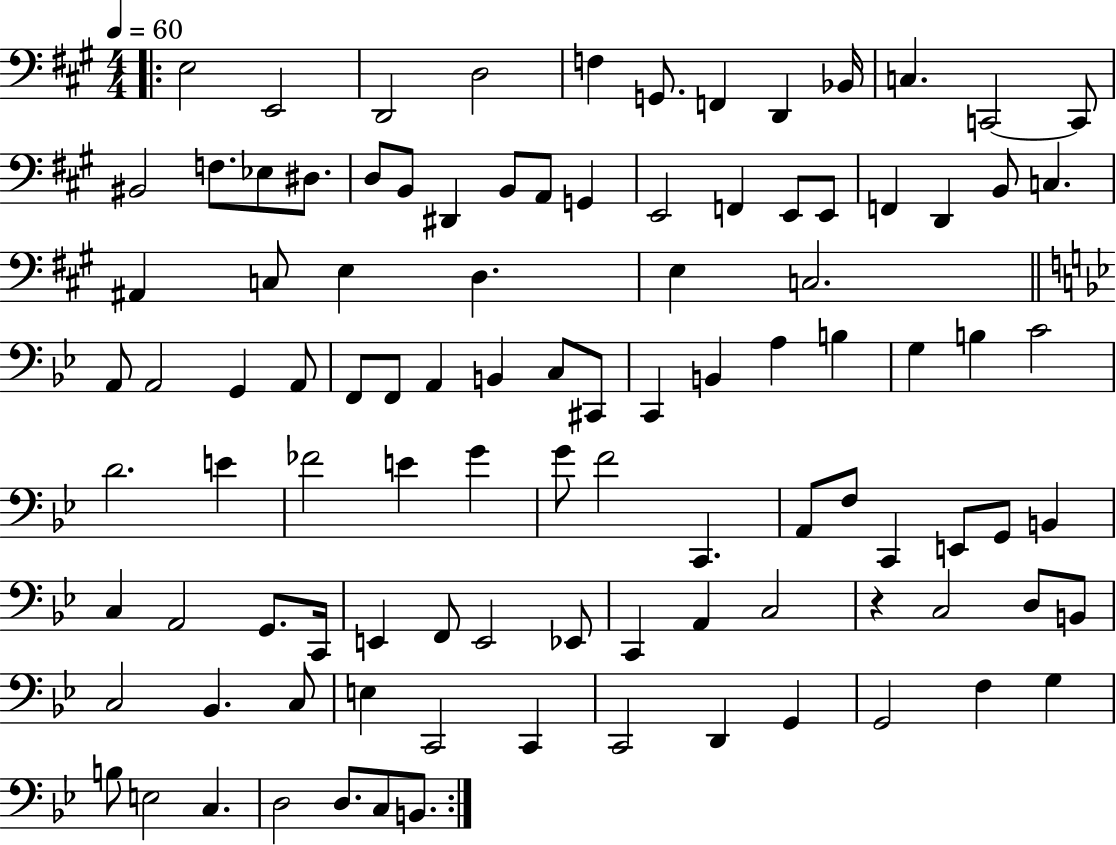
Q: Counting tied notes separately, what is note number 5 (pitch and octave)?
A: F3